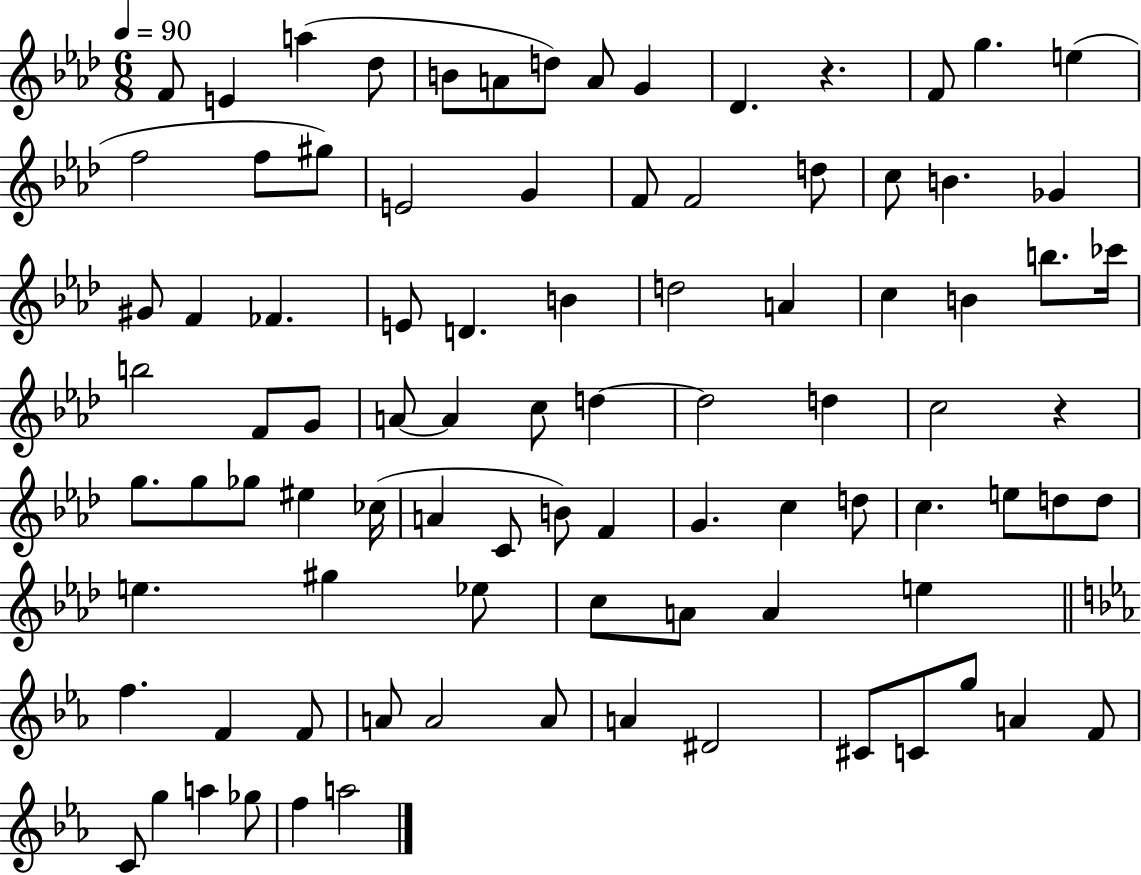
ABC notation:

X:1
T:
M:6/8
L:1/8
Q:1/4=90
K:Ab
F =E2 (=a2 d | =B =A =d) =A G2 | D3 z3 | F g3 (=e2 |
f4 f ^g) | =E4 G2 | F F4 =d | c =B3 _G2 |
^G F2 _F3 | =E =D3 =B2 | =d4 =A2 | c2 =B2 =b3/2 _c'/2 |
=b4 F G | =A- =A2 c =d2- | =d4 =d2 | c4 z2 |
g3/2 g _g ^e2 (_c/2 | =A2 C =B) F2 | G3 c2 =d | c3 =e =d =d |
=e3 ^g2 _e | c =A =A2 =e2 ||
K:Eb
f3 F2 F | =A =A4 =A | =A2 ^D4 | ^C =C g =A2 F |
C g2 =a2 _g | f2 =a4 |]